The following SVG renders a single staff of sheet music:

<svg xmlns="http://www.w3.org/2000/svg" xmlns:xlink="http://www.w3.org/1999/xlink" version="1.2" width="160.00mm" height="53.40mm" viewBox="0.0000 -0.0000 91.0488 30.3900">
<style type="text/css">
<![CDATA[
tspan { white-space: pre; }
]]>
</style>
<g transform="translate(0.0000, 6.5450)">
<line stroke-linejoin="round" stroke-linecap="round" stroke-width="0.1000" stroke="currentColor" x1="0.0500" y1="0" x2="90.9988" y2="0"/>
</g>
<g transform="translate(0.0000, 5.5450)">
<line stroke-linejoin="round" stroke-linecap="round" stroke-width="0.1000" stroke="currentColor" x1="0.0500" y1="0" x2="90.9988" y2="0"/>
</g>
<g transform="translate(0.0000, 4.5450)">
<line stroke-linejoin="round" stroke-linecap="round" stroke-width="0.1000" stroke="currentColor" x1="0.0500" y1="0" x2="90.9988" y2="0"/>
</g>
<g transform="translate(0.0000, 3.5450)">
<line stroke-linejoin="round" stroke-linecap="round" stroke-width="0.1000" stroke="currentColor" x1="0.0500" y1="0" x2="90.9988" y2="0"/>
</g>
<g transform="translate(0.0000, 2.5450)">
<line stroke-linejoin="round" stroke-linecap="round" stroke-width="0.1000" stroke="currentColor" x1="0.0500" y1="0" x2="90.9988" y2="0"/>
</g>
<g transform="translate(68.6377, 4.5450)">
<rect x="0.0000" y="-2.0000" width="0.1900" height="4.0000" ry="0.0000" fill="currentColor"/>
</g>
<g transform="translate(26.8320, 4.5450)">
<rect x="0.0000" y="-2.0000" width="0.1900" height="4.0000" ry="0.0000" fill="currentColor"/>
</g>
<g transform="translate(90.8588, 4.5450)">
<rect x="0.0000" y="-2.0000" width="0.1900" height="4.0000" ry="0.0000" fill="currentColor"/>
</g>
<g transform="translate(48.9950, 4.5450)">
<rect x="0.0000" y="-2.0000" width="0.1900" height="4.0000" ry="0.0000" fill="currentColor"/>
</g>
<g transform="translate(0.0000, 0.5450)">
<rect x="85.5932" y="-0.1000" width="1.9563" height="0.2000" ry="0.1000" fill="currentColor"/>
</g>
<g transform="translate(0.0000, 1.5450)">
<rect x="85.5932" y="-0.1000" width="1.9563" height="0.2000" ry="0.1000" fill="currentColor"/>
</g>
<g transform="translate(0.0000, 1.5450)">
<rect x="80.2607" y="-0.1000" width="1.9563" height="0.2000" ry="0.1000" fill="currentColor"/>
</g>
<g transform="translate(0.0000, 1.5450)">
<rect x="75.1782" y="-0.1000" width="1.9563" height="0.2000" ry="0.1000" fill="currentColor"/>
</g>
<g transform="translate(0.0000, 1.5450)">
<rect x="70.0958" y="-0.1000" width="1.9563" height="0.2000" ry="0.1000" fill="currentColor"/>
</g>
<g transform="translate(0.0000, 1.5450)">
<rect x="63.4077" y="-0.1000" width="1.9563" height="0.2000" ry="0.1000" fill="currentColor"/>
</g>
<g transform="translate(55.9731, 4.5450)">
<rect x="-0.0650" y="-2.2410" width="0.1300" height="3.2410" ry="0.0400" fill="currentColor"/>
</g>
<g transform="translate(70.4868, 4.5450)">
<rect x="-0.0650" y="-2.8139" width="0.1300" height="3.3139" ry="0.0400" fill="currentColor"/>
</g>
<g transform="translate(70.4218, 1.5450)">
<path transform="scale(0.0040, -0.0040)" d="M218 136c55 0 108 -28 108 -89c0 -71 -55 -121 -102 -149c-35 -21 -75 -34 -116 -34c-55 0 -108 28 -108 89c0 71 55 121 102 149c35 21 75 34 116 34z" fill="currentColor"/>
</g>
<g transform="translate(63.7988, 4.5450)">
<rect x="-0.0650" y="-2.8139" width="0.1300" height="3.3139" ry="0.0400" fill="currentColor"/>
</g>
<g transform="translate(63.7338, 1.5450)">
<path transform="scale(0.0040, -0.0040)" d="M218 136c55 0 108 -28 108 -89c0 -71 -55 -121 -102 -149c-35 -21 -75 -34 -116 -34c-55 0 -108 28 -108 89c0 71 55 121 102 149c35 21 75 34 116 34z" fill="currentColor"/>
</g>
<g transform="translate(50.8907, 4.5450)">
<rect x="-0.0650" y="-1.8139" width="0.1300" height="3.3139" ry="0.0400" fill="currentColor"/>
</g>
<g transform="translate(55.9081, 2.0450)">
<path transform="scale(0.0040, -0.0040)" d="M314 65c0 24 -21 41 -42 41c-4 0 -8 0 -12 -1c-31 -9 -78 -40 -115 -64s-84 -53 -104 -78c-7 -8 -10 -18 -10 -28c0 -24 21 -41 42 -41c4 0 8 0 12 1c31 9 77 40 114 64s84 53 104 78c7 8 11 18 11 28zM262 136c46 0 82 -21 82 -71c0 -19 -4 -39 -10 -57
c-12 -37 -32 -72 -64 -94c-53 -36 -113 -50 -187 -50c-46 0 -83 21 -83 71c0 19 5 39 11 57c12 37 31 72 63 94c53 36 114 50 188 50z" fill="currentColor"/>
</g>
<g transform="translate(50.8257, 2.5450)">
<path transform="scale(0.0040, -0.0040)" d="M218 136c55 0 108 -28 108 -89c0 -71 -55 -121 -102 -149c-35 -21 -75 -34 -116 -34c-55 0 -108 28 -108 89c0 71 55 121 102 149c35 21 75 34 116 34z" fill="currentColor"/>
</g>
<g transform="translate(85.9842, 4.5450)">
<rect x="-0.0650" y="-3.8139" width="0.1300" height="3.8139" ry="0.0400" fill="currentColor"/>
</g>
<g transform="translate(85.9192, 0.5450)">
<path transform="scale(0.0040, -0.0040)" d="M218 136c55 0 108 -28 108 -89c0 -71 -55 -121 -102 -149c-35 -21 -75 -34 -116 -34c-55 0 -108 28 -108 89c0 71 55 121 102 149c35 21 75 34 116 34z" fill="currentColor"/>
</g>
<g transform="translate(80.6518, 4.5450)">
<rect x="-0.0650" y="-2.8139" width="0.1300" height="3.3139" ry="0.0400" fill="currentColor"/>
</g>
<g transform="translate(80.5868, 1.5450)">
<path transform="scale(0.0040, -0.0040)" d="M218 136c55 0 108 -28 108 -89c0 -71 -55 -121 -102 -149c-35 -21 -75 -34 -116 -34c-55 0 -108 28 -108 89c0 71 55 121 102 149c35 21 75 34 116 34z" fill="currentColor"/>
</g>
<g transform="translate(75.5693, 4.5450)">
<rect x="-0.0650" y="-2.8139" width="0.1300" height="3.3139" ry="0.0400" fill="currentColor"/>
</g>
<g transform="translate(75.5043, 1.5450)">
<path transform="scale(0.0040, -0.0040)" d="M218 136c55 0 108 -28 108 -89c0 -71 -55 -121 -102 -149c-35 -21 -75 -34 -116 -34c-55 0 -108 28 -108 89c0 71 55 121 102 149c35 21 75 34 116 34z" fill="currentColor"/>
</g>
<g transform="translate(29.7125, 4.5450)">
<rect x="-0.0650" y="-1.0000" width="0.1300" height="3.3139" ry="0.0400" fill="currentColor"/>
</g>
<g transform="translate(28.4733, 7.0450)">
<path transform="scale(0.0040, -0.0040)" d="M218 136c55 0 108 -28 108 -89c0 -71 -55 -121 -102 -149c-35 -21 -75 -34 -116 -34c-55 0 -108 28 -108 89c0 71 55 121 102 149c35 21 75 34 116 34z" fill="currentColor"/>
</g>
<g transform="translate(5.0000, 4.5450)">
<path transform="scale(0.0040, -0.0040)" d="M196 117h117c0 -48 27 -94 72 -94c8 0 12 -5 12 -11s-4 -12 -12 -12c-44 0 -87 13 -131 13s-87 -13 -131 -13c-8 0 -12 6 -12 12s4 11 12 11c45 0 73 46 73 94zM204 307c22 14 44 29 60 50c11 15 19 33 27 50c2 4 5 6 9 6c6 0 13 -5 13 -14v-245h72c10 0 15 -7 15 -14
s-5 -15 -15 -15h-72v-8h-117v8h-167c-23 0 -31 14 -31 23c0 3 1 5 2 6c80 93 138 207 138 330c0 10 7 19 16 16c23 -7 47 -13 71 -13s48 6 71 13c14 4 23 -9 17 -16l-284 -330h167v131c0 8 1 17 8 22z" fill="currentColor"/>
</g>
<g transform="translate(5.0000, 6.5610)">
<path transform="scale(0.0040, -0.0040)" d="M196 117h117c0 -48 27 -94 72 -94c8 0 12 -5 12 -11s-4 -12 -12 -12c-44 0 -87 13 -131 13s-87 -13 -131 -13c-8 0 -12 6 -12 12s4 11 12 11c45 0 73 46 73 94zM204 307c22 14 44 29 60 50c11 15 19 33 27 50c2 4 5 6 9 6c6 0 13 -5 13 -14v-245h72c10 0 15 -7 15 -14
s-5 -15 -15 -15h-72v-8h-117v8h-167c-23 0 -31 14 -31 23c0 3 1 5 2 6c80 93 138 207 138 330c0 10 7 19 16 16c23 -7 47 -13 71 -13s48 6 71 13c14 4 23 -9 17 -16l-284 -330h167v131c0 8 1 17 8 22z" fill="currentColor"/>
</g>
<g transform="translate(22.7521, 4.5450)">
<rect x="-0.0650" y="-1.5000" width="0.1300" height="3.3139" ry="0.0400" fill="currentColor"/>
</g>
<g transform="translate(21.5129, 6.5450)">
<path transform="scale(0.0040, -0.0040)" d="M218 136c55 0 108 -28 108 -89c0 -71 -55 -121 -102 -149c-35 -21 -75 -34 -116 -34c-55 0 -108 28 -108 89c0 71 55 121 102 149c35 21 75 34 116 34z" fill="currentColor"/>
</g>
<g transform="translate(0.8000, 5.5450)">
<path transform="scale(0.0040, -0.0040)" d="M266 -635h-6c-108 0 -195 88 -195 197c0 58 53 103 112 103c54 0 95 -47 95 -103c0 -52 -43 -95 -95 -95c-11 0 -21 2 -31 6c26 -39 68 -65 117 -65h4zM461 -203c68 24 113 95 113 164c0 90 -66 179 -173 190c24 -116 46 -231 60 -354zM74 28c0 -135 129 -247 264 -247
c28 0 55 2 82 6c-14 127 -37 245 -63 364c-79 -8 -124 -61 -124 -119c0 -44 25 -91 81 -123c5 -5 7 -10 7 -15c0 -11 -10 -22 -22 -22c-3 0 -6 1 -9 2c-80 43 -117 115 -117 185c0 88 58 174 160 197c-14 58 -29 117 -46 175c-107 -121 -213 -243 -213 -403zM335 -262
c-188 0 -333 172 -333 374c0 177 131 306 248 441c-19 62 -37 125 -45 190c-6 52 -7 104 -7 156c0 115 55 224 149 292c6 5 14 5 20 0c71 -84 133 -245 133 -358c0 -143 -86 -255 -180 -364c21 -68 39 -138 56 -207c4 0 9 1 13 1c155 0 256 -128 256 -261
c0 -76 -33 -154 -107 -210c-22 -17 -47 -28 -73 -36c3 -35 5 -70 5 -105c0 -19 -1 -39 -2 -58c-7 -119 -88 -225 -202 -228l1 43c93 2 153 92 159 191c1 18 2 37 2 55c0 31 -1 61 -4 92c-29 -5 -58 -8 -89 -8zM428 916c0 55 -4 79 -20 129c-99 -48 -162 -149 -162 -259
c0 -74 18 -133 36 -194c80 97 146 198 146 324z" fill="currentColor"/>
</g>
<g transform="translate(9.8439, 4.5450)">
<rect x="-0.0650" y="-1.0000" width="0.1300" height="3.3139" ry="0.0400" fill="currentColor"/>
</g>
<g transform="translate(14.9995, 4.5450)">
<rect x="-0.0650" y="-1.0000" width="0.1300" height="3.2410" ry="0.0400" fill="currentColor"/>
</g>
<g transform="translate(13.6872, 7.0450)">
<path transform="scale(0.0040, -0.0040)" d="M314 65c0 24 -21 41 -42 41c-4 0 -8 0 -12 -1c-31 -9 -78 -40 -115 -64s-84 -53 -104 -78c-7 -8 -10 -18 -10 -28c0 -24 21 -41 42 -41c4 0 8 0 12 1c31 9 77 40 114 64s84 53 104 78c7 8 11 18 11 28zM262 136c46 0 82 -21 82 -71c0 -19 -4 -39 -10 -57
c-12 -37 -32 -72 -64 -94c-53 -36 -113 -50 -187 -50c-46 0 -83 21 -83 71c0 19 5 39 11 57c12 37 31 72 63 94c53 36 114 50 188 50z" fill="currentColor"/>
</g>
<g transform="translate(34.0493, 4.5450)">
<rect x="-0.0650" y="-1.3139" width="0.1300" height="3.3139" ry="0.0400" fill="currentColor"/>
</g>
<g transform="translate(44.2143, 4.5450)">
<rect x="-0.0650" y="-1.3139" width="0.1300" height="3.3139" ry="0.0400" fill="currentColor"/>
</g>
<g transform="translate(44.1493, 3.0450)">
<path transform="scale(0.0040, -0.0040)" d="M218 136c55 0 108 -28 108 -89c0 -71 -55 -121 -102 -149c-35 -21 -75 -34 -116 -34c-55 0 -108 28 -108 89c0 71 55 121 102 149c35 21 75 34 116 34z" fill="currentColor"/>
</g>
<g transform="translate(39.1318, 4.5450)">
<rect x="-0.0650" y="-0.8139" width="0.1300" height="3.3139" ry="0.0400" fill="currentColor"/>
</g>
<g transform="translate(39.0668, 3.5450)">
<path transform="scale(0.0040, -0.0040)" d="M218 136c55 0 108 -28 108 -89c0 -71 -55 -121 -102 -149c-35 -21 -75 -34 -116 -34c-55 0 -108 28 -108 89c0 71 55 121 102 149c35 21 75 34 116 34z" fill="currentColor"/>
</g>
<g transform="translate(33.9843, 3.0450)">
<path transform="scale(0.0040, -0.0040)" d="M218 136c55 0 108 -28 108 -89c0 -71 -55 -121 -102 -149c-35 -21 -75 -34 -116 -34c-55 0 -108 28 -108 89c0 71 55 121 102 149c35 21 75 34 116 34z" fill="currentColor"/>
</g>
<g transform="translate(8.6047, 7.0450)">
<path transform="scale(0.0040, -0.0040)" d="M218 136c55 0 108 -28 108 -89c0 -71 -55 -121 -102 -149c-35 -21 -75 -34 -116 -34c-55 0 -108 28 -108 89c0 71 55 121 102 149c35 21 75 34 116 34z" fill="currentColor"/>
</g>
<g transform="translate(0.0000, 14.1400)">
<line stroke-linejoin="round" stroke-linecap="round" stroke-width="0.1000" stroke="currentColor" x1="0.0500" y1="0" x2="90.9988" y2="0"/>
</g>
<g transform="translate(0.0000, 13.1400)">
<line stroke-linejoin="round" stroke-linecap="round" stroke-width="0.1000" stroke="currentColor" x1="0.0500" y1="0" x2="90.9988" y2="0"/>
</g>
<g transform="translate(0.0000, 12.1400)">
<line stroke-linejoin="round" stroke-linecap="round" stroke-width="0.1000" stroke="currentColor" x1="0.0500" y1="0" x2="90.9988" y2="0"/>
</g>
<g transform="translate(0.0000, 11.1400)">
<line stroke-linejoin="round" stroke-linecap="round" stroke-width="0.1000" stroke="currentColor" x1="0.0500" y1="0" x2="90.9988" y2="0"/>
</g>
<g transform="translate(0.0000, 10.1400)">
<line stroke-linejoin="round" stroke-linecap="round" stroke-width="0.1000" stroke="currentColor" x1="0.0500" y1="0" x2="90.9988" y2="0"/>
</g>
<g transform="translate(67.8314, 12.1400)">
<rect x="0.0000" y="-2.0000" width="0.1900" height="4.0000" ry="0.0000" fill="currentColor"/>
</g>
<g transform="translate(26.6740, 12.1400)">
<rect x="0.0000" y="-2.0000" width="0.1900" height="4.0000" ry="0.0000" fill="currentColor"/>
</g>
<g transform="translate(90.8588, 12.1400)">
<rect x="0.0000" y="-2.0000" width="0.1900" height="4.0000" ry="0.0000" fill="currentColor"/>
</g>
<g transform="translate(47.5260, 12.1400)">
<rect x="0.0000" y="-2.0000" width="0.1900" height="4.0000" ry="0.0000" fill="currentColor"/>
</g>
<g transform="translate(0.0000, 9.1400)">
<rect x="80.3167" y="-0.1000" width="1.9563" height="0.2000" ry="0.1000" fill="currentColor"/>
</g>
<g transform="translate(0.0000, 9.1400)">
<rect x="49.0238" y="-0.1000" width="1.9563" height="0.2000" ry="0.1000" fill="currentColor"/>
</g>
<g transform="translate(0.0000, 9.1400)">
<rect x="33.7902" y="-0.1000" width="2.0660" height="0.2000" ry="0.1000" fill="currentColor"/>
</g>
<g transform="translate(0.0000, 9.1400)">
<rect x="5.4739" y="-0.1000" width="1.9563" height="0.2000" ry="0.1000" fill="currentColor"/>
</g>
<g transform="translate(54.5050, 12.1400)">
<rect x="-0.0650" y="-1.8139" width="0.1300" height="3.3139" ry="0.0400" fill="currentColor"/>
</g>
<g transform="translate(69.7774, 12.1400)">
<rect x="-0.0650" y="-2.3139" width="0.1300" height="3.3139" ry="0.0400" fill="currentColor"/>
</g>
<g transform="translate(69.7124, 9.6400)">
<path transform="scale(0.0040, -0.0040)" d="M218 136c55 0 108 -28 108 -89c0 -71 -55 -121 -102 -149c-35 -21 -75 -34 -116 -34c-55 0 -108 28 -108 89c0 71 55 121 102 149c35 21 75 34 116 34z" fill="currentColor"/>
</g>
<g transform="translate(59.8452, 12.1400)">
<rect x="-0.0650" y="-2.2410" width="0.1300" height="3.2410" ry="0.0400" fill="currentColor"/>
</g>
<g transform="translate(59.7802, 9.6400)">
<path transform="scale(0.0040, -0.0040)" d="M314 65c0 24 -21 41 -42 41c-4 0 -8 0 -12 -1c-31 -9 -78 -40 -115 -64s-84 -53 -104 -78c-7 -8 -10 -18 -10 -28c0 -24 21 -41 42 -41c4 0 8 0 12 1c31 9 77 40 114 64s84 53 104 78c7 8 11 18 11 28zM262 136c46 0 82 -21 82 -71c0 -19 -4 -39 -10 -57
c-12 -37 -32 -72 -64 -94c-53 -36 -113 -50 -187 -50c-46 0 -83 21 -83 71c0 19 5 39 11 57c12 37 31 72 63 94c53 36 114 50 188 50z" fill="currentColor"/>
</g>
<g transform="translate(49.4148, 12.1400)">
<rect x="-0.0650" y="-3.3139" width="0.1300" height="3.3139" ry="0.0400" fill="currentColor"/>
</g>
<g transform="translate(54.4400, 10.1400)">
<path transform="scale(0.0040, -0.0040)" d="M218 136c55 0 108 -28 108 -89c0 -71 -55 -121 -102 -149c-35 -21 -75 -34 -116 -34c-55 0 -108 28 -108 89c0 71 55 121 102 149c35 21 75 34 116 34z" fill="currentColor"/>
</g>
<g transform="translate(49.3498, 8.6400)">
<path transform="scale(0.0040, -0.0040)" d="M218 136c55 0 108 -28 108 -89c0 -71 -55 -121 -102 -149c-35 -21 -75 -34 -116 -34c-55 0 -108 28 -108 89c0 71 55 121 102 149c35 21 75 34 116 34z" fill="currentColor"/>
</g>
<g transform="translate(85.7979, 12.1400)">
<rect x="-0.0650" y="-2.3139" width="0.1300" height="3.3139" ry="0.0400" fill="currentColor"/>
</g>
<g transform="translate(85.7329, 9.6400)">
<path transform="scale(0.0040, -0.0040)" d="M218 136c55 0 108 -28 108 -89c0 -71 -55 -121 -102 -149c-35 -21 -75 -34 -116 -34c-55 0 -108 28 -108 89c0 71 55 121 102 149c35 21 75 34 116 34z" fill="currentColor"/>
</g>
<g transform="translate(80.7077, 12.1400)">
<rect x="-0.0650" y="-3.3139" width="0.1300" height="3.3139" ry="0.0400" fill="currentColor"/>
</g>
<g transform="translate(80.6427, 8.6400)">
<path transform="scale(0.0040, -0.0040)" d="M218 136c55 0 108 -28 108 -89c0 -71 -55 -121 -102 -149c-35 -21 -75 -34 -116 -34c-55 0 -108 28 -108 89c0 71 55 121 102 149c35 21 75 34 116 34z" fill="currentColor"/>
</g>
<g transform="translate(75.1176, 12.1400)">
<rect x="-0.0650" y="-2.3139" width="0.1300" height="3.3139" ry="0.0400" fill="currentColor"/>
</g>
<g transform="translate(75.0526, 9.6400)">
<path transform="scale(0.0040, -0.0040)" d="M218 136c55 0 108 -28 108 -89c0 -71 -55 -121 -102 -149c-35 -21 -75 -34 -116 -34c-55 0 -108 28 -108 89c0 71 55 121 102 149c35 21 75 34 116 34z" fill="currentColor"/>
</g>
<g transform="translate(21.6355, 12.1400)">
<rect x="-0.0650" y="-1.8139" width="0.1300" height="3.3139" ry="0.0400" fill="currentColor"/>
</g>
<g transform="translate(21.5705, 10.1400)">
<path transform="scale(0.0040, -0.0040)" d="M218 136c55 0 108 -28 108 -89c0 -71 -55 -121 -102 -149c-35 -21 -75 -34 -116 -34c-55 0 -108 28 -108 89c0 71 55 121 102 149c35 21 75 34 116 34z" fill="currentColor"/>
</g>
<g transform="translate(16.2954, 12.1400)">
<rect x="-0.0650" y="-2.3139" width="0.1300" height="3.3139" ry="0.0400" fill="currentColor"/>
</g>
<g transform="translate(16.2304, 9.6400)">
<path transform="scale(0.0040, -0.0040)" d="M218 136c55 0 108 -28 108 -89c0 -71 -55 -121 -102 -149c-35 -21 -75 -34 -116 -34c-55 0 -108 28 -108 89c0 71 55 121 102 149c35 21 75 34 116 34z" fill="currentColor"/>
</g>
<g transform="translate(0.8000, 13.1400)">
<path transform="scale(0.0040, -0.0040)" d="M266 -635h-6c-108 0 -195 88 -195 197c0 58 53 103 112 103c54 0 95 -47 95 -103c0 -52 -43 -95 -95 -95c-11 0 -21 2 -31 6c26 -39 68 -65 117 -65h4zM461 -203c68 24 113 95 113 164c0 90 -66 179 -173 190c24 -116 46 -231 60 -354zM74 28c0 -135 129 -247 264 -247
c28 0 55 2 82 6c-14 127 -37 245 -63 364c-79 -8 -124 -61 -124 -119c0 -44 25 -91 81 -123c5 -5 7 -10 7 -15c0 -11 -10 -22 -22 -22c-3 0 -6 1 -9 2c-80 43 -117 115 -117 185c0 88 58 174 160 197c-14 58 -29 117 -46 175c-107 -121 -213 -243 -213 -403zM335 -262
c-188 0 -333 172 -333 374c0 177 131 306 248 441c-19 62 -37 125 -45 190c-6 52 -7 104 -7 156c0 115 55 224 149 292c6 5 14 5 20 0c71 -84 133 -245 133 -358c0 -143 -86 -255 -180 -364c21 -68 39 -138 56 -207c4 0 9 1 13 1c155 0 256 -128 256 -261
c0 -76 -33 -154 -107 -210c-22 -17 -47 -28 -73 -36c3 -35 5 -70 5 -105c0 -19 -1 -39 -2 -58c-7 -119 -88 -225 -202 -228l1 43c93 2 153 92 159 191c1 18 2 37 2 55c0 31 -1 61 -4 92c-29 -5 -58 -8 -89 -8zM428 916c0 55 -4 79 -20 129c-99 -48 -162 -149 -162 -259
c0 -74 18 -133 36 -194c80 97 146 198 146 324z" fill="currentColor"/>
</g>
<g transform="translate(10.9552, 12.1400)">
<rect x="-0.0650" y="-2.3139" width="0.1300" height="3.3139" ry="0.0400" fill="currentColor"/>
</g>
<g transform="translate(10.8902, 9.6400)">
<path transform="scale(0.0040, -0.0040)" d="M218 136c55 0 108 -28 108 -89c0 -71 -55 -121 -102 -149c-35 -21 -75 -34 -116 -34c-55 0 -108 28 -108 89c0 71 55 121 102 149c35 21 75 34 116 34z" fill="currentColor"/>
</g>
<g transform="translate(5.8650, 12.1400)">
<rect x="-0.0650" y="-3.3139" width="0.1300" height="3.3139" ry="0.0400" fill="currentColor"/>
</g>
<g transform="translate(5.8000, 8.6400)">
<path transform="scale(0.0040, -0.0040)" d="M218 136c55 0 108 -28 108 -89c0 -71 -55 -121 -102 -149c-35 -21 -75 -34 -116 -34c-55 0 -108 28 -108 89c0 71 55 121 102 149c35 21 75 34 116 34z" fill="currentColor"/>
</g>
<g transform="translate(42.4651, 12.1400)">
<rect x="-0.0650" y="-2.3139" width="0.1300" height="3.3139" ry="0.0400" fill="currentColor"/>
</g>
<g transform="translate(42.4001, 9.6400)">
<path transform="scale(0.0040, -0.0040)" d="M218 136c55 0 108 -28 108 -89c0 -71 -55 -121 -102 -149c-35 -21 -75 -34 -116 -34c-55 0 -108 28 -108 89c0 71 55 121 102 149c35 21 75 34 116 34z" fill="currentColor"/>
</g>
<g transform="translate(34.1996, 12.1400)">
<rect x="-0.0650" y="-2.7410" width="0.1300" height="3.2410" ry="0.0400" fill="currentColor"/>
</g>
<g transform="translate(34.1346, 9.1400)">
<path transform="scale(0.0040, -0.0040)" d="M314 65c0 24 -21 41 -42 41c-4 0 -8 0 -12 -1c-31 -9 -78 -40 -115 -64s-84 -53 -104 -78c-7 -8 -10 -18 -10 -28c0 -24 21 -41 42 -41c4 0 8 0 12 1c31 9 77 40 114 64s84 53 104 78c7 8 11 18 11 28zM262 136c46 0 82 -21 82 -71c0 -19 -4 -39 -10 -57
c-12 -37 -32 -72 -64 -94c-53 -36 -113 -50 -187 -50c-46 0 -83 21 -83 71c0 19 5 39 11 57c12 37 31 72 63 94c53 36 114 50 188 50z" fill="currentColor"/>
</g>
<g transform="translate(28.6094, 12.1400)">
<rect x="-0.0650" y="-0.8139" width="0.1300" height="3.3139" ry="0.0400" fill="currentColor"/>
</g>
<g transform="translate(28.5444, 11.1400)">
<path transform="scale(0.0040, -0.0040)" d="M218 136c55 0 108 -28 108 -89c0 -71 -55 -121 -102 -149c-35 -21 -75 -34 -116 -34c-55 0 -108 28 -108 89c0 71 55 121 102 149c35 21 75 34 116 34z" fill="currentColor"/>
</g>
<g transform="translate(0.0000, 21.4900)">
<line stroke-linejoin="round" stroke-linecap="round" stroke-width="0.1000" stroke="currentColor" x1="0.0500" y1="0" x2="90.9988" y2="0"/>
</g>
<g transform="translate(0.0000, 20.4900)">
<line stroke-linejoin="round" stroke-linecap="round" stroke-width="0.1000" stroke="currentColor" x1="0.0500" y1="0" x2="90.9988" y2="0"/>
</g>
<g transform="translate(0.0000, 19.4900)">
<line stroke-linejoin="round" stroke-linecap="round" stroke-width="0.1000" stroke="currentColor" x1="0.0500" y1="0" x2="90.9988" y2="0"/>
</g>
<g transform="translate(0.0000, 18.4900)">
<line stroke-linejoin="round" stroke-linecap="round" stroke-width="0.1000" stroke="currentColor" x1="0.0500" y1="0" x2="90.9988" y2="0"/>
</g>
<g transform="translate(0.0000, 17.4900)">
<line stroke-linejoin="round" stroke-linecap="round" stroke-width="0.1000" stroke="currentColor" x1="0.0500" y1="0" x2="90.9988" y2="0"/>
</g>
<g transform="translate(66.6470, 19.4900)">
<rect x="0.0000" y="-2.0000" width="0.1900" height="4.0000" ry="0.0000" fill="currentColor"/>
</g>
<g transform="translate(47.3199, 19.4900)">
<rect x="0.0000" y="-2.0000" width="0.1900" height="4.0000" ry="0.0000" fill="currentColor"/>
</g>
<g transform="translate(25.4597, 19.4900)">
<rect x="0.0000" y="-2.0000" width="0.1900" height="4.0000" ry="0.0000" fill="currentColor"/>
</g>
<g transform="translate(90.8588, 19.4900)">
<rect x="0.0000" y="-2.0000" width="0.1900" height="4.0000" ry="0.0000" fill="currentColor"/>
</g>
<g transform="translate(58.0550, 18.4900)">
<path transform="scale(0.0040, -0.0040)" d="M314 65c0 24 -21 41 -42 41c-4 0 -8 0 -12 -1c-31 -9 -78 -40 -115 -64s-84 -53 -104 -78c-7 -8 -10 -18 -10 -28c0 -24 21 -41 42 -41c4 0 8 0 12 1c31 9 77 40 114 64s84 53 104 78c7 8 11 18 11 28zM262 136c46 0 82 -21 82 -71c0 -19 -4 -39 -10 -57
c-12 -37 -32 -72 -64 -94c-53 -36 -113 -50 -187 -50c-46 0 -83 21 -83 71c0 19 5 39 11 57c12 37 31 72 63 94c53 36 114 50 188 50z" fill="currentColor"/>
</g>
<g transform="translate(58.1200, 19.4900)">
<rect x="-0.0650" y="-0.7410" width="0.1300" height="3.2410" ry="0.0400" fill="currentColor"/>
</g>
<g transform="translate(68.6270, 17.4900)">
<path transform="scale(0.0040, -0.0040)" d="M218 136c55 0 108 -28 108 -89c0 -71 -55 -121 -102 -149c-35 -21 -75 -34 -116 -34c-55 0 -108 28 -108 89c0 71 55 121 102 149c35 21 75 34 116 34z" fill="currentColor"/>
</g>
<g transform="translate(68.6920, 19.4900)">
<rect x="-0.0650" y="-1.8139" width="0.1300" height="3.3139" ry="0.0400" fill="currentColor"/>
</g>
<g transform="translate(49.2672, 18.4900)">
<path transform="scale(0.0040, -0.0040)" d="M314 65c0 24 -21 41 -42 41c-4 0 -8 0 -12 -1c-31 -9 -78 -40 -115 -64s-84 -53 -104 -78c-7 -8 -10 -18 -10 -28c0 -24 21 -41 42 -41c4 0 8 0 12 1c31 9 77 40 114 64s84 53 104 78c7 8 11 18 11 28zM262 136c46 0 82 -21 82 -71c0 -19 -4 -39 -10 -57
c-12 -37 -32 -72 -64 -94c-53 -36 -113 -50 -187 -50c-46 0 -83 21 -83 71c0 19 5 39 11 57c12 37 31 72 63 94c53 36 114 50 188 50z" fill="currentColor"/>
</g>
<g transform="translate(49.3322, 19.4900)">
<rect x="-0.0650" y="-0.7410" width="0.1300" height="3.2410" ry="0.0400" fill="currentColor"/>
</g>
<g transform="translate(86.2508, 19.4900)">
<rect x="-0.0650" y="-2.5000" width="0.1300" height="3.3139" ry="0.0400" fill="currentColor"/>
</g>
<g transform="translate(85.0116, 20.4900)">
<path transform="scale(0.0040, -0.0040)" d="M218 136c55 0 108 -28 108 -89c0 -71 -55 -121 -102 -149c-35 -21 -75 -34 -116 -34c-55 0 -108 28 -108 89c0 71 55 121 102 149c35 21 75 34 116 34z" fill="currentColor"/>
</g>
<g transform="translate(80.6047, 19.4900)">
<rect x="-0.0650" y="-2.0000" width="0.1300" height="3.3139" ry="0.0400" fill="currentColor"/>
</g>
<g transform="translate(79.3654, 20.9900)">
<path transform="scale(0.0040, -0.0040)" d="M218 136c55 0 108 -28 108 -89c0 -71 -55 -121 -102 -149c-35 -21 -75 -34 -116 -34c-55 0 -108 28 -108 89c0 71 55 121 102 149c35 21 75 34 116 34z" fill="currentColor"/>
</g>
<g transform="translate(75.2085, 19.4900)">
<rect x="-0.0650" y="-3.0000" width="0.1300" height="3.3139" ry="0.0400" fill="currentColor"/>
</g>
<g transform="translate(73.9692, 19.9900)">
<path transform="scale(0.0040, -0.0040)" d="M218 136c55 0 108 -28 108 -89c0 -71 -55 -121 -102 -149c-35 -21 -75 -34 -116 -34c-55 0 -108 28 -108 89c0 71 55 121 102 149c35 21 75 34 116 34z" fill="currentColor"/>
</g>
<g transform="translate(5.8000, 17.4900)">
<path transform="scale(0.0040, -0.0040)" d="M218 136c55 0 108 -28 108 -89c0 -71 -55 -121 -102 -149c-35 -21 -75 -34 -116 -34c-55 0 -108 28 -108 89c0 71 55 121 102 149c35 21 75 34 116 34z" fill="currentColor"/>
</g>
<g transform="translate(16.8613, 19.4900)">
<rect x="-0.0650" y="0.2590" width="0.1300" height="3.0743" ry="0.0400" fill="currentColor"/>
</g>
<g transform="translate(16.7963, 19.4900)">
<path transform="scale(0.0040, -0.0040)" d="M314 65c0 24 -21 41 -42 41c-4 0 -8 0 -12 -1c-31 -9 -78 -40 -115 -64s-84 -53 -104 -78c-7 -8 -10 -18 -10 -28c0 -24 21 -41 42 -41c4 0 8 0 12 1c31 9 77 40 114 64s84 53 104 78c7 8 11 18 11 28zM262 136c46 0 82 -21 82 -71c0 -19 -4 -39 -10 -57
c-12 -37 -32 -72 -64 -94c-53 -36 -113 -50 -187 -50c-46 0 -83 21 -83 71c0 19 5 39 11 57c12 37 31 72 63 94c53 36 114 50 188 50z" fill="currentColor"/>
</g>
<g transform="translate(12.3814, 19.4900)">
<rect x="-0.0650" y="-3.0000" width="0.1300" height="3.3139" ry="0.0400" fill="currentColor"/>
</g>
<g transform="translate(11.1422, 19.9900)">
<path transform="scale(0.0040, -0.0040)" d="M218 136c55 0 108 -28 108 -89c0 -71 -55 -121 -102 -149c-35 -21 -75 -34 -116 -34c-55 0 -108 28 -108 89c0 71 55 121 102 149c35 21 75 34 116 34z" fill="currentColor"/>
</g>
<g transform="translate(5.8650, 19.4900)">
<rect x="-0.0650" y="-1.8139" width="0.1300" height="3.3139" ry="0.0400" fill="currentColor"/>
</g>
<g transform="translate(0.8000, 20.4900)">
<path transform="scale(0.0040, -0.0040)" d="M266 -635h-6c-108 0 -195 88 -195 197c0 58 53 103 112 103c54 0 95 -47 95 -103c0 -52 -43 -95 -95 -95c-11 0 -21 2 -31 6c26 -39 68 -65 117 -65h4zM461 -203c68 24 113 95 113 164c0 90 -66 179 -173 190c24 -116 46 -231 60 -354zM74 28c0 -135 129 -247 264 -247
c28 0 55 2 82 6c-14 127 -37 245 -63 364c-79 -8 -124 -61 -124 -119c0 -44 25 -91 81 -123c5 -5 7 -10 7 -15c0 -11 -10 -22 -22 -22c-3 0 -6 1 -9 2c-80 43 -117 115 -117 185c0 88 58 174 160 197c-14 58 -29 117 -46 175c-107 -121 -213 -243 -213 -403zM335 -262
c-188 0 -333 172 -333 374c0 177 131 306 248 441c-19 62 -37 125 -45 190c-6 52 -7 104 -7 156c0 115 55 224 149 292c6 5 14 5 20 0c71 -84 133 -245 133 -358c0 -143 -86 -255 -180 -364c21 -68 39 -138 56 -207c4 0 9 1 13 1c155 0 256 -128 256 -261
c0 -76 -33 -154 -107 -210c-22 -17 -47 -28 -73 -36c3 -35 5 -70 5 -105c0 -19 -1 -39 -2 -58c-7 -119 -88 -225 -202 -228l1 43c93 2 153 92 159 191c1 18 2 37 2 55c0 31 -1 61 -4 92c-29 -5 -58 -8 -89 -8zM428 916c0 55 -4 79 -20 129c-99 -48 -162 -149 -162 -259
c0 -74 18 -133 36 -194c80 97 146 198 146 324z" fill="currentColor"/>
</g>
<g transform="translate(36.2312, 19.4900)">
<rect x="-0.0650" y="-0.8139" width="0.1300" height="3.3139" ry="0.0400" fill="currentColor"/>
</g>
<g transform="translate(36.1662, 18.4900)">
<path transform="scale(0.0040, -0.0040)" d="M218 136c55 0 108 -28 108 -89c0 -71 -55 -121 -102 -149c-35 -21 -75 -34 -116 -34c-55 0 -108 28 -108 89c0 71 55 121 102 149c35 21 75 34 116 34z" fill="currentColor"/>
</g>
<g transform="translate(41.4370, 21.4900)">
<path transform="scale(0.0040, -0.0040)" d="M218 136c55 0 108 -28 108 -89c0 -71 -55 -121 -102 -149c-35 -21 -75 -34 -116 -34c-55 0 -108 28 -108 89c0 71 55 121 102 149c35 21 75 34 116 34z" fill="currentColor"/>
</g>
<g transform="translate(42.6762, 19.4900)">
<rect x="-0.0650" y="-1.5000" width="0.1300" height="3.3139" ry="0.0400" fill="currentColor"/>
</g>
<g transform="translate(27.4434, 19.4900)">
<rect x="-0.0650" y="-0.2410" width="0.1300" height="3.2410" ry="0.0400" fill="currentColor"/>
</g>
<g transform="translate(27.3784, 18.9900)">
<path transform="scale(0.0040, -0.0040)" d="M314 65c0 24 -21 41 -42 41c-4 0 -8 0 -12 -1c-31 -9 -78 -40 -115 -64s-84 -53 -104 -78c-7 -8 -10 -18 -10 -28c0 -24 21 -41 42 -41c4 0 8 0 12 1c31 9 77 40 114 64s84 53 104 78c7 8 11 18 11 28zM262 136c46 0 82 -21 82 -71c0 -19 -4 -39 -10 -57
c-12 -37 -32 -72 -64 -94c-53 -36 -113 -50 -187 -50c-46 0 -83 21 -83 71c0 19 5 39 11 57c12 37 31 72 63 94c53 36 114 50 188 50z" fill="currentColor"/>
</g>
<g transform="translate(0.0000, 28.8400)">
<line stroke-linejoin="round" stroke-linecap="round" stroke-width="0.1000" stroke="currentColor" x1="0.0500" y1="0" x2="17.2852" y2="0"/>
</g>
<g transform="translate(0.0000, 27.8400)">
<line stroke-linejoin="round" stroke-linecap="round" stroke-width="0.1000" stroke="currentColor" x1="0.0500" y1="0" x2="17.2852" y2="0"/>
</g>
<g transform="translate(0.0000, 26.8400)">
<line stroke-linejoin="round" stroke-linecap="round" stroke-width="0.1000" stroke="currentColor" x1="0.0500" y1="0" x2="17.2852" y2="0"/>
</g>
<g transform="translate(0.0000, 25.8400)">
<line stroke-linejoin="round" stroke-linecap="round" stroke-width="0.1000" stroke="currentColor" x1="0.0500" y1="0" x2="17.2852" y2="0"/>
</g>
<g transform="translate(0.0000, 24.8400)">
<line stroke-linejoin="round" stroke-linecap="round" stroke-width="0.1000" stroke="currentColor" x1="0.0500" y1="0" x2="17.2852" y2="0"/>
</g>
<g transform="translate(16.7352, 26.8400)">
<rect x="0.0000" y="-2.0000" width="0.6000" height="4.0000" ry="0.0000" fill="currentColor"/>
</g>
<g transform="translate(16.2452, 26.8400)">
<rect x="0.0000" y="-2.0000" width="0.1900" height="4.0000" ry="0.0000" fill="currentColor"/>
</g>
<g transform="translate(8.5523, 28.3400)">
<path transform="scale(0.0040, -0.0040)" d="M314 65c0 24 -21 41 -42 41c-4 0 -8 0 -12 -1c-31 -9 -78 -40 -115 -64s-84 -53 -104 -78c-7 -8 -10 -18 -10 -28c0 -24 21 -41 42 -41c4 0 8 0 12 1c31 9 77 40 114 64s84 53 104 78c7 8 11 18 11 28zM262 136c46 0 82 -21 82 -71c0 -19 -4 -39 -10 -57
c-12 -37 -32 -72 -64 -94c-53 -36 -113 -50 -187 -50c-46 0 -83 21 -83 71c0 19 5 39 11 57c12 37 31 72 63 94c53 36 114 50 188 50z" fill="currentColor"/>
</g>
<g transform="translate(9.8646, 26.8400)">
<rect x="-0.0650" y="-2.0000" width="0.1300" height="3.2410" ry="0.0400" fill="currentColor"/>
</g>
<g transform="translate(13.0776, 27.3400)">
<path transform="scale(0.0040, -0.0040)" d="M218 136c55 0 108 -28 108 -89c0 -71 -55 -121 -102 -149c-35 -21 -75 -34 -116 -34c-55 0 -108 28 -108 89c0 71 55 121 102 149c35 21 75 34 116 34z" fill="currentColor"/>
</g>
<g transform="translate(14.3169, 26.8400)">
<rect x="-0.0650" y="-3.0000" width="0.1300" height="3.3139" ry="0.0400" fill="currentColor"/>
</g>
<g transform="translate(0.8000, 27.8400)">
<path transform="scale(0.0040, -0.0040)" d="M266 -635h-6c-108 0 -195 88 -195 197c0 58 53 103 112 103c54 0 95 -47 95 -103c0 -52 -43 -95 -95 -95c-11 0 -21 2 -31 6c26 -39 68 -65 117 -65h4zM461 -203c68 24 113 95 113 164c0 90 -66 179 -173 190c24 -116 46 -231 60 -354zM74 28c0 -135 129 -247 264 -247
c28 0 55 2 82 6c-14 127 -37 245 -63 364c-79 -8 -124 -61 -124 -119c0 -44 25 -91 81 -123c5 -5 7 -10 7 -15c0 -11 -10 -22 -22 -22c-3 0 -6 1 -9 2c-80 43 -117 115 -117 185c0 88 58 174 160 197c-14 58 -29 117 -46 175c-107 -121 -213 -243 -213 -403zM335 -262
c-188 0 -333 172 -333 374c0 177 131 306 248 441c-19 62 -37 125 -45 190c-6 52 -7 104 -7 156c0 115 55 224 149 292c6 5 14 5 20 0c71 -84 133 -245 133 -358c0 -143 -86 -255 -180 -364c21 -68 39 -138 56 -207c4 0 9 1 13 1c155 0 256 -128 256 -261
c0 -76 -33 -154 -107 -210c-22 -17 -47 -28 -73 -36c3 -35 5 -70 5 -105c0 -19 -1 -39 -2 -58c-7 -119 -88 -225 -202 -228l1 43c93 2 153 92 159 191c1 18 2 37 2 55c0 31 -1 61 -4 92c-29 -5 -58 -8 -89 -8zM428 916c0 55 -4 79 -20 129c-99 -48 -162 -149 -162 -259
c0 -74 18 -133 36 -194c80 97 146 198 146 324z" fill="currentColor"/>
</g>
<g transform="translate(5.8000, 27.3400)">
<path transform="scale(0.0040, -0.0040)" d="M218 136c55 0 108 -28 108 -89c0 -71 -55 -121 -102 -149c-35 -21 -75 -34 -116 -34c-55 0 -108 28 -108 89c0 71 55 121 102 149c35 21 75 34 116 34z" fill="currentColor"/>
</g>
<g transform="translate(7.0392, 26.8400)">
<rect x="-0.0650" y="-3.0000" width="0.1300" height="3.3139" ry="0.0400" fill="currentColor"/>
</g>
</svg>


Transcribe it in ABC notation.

X:1
T:
M:4/4
L:1/8
K:C
D2 D4 E2 | D2 e2 d2 e2 | f2 g4 a2 | a2 a2 a2 c'2 |
b2 g2 g2 f2 | d2 a4 g2 | b2 f2 g4 | g2 g2 b2 g2 |
f2 A2 B4 | c4 d2 E2 | d4 d4 | f2 A2 F2 G2 |
A2 F4 A2 |]